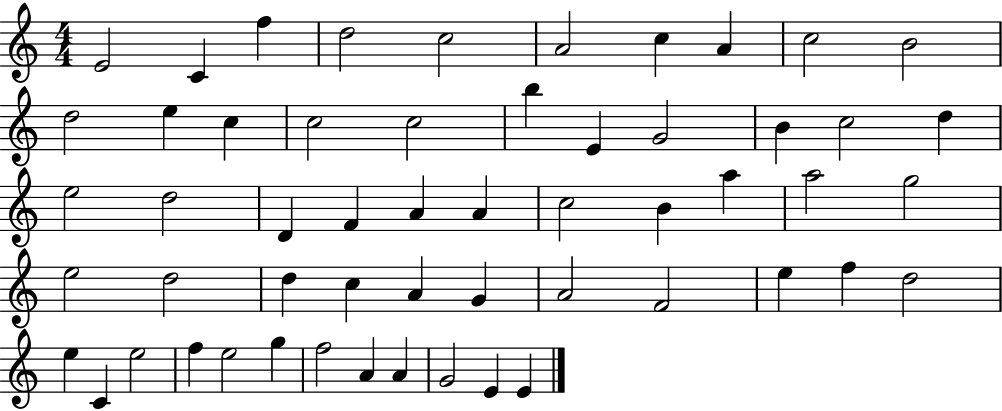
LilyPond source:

{
  \clef treble
  \numericTimeSignature
  \time 4/4
  \key c \major
  e'2 c'4 f''4 | d''2 c''2 | a'2 c''4 a'4 | c''2 b'2 | \break d''2 e''4 c''4 | c''2 c''2 | b''4 e'4 g'2 | b'4 c''2 d''4 | \break e''2 d''2 | d'4 f'4 a'4 a'4 | c''2 b'4 a''4 | a''2 g''2 | \break e''2 d''2 | d''4 c''4 a'4 g'4 | a'2 f'2 | e''4 f''4 d''2 | \break e''4 c'4 e''2 | f''4 e''2 g''4 | f''2 a'4 a'4 | g'2 e'4 e'4 | \break \bar "|."
}